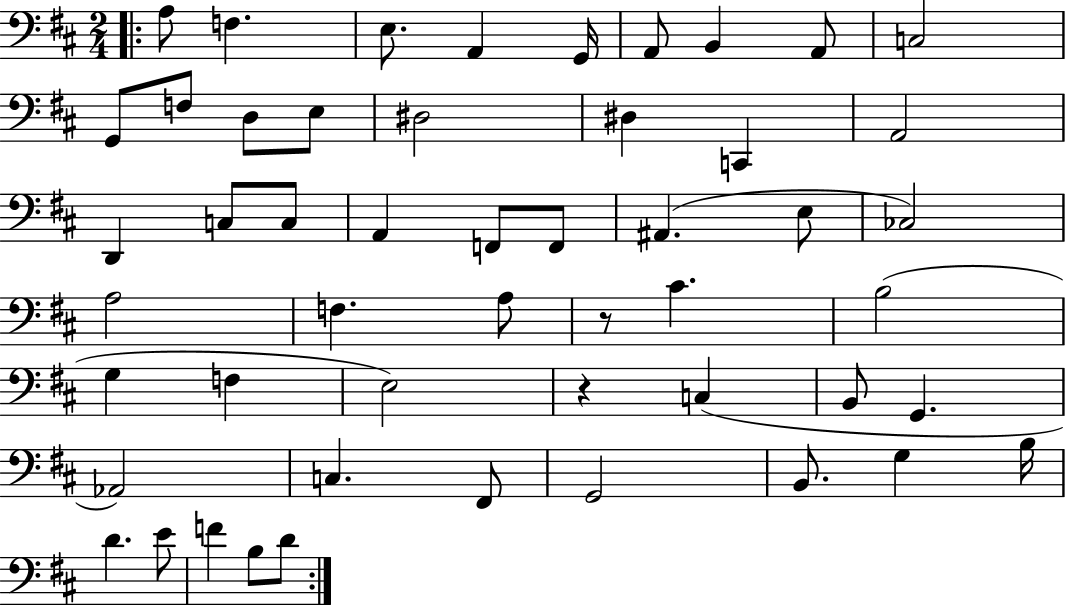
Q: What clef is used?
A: bass